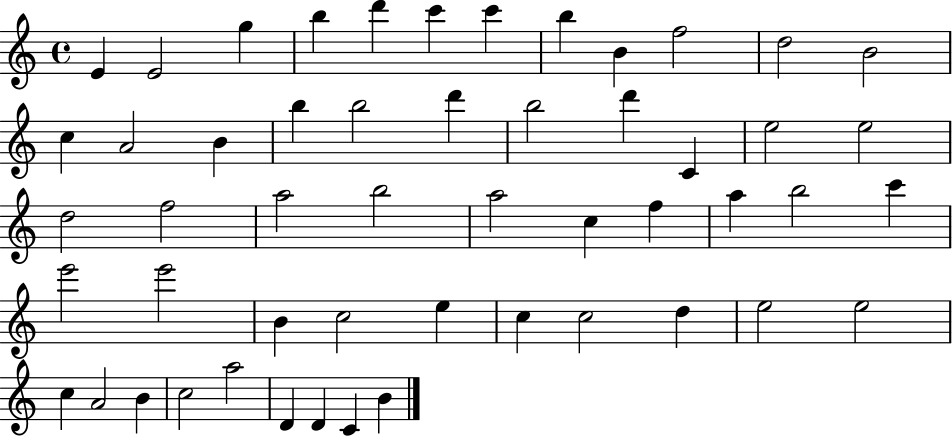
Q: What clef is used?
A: treble